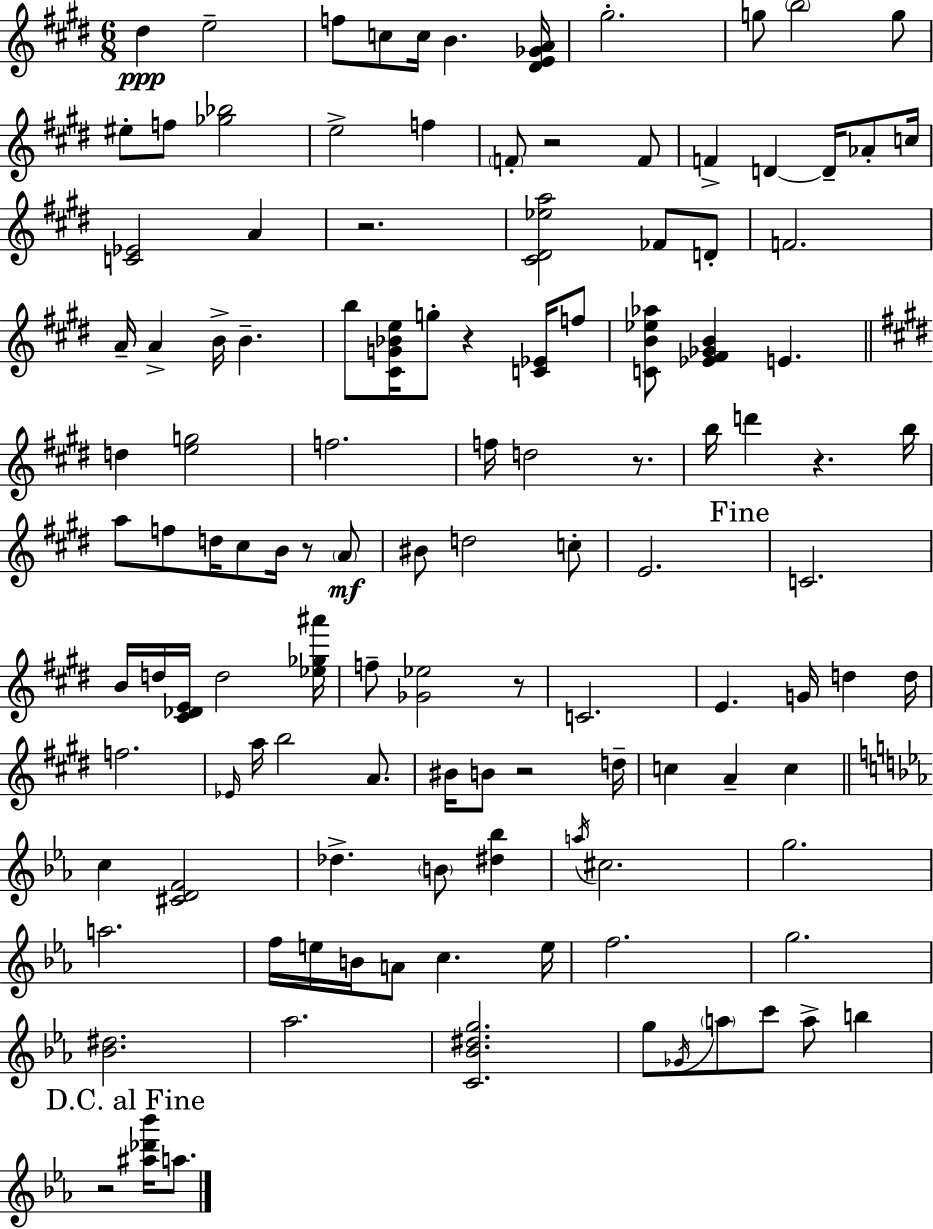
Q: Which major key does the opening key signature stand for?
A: E major